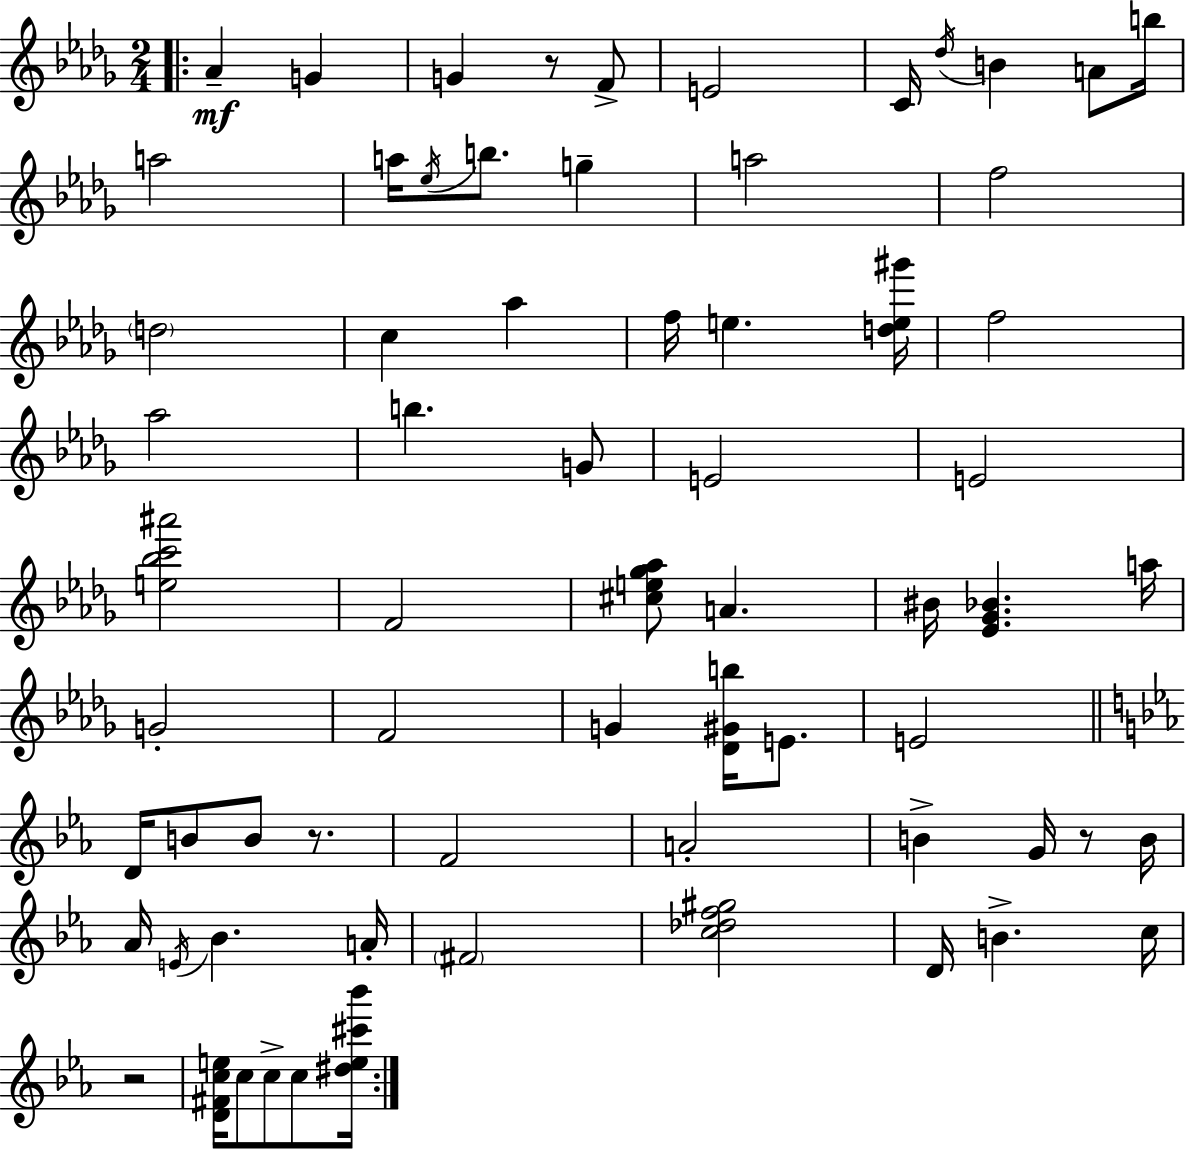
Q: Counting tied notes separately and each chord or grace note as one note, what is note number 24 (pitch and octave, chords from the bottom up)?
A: F5